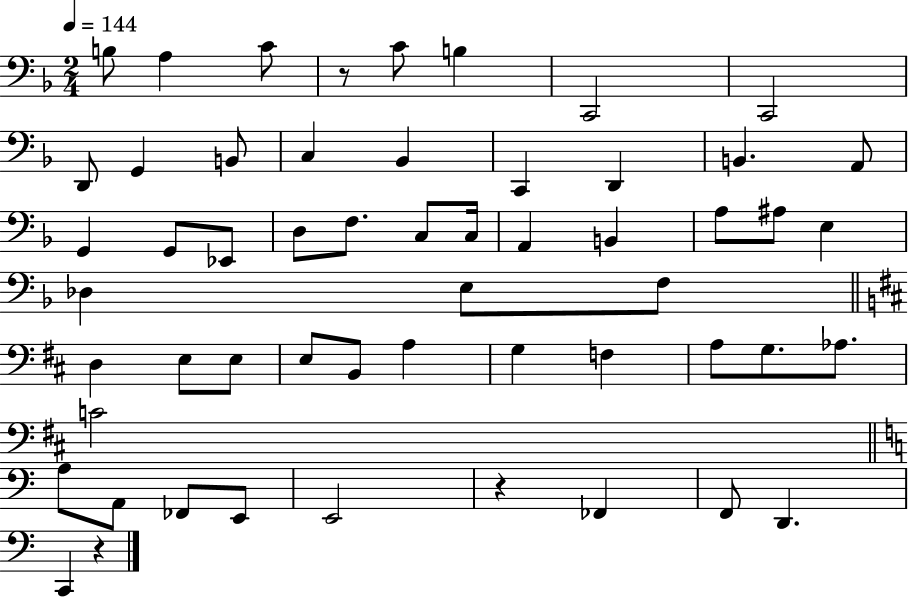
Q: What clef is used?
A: bass